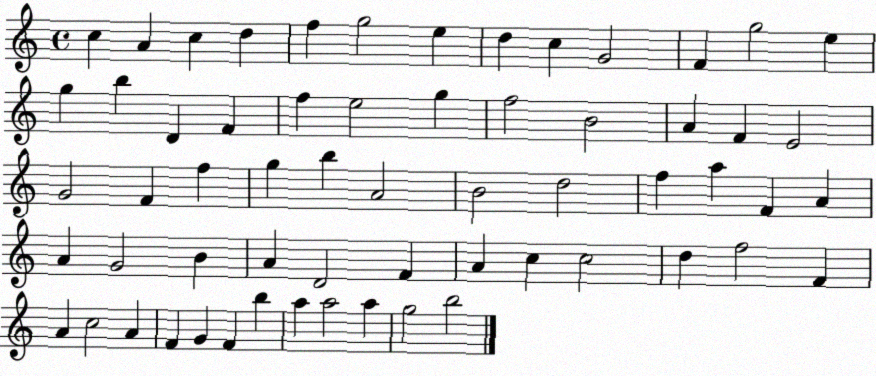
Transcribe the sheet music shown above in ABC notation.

X:1
T:
M:C
L:1/8
K:C
c2 A2 c2 d2 | f2 g4 e2 | d2 c2 G4 | F2 g4 e2 |
g2 b2 D2 F2 | f2 e4 g2 | f4 B4 | A2 F2 E4 |
G4 F2 f2 | g2 b2 A4 | B4 d4 | f2 a2 F2 A2 |
A2 G4 B2 | A2 D4 F2 | A2 c2 c4 | d2 f4 F2 |
A2 c4 A2 | F2 G2 F2 b2 | a2 a4 a2 | g4 b4 |]